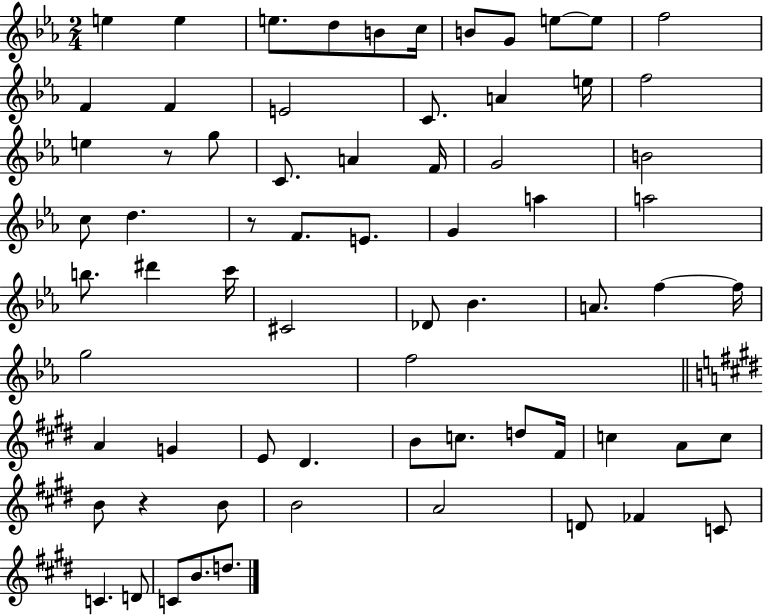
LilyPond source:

{
  \clef treble
  \numericTimeSignature
  \time 2/4
  \key ees \major
  e''4 e''4 | e''8. d''8 b'8 c''16 | b'8 g'8 e''8~ e''8 | f''2 | \break f'4 f'4 | e'2 | c'8. a'4 e''16 | f''2 | \break e''4 r8 g''8 | c'8. a'4 f'16 | g'2 | b'2 | \break c''8 d''4. | r8 f'8. e'8. | g'4 a''4 | a''2 | \break b''8. dis'''4 c'''16 | cis'2 | des'8 bes'4. | a'8. f''4~ f''16 | \break g''2 | f''2 | \bar "||" \break \key e \major a'4 g'4 | e'8 dis'4. | b'8 c''8. d''8 fis'16 | c''4 a'8 c''8 | \break b'8 r4 b'8 | b'2 | a'2 | d'8 fes'4 c'8 | \break c'4. d'8 | c'8 b'8. d''8. | \bar "|."
}